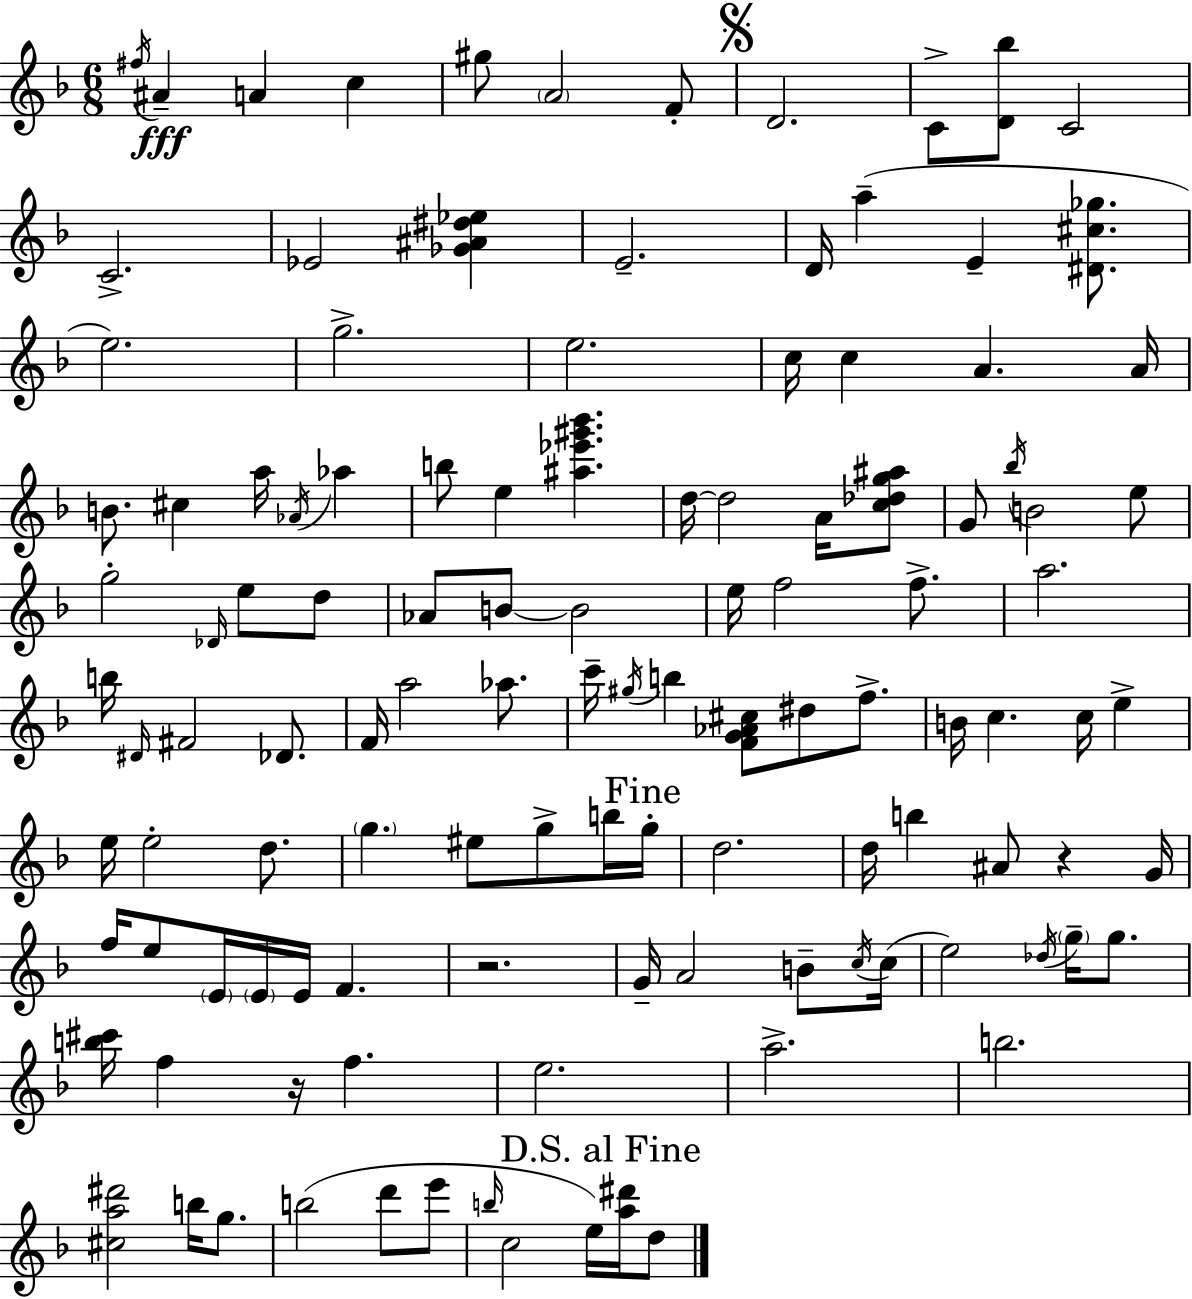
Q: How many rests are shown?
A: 3